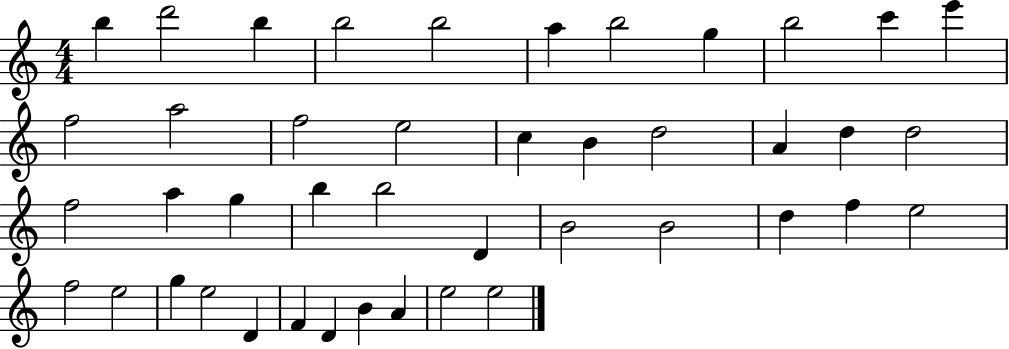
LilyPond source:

{
  \clef treble
  \numericTimeSignature
  \time 4/4
  \key c \major
  b''4 d'''2 b''4 | b''2 b''2 | a''4 b''2 g''4 | b''2 c'''4 e'''4 | \break f''2 a''2 | f''2 e''2 | c''4 b'4 d''2 | a'4 d''4 d''2 | \break f''2 a''4 g''4 | b''4 b''2 d'4 | b'2 b'2 | d''4 f''4 e''2 | \break f''2 e''2 | g''4 e''2 d'4 | f'4 d'4 b'4 a'4 | e''2 e''2 | \break \bar "|."
}